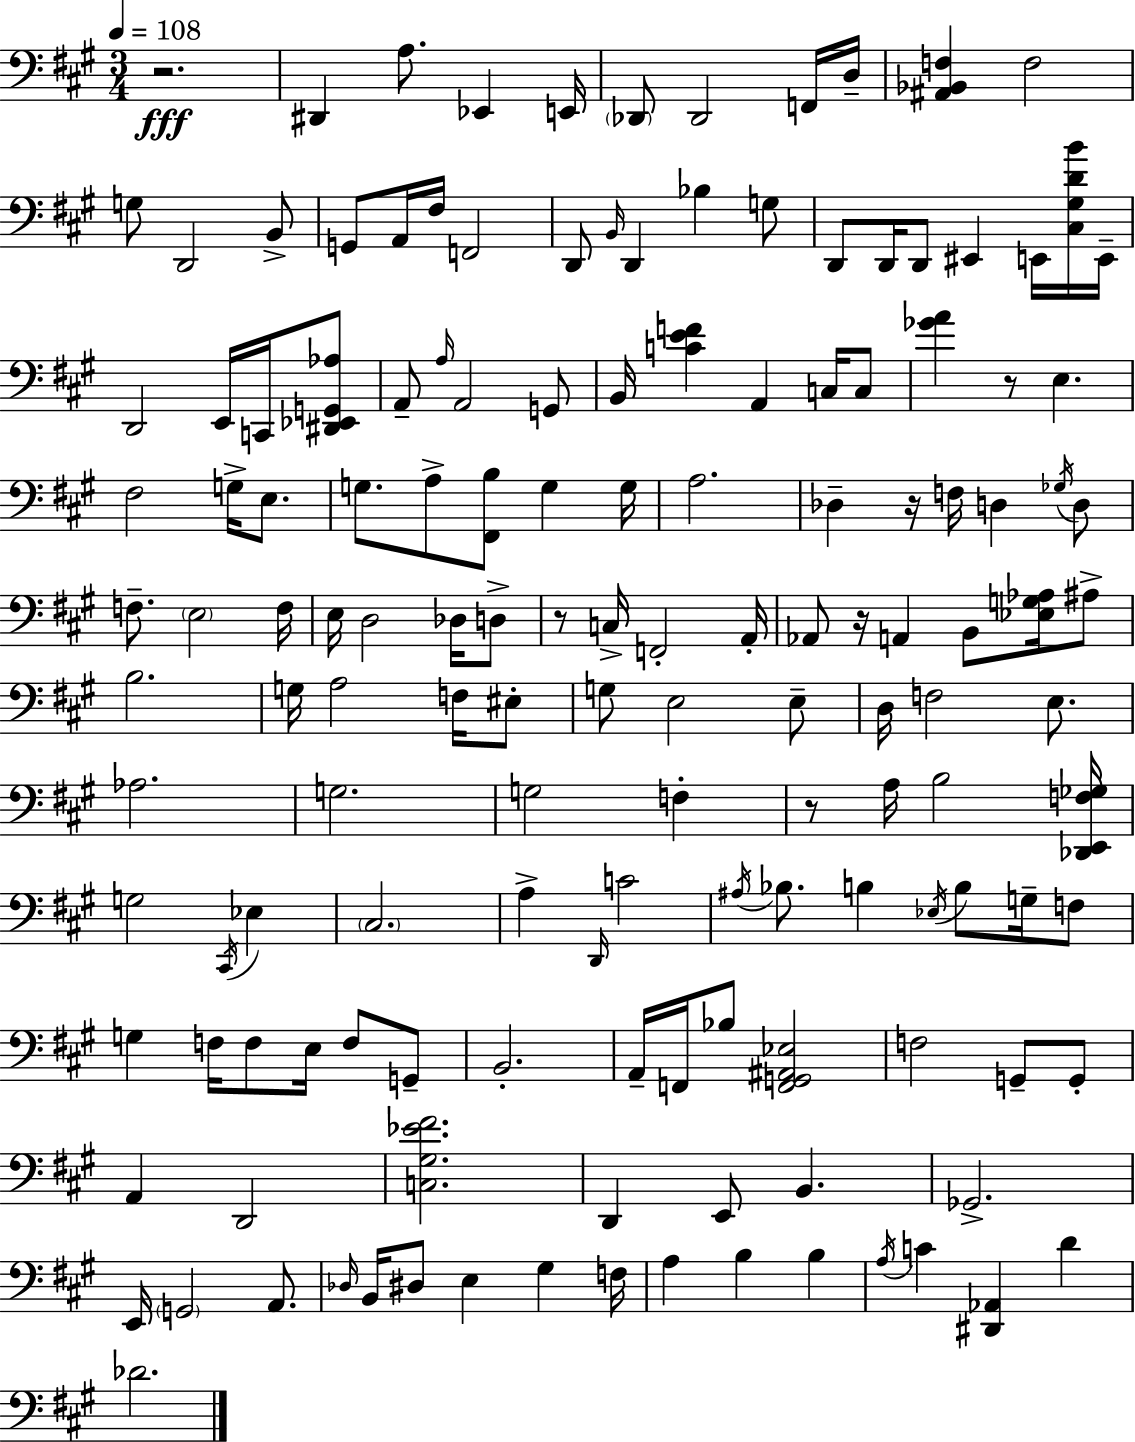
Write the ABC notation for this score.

X:1
T:
M:3/4
L:1/8
Q:1/4=108
K:A clef=bass
!fff!z6 | ^D,,2 A,3/2 _E,,2 =E,,/2 | _D,, _D,,4 =F,,/2 !tenuto!=D,/2 | [^A,,_B,,=F,]2 =F,4 |
=G, D,,4 !accent!B,, | =G,, A,,/2 F,/2 =F,,4 | D,, {B,,/2} D,,2 _B,2 =G, | D,, D,,/2 D,, ^E,,2 =E,,/2 [C,G,DB]/2 !tenuto!=E,,/2 |
D,,4 E,,/2 =C,,/2 [^D,,_E,,=G,,_A,] | !tenuto!A,, {A,/2} A,,4 =G,, | B,,/2 [=CE=F]2 A,,2 =C,/2 =C, | [_GA]2 z E,3 |
F,4 !accent!=G,/2 E,3/2 | =G,3/2 !accent!A, [F,,B,] =G,2 =G,/2 | A,6 | !tenuto!_D,2 z/2 =F,/2 =D,2 {/_G,/2} =D, |
!tenuto!=F,3/2 E,4 =F,/2 | E,/2 D,4 _D,/2 !accent!=D, | z !accent!=C,/2 .=F,,4 .A,,/2 | _A,, z/2 =A,,2 B,, [_E,=G,_A,]/2 !accent!^A, |
B,6 | =G,/2 A,4 =F,/2 .^E, | =G, E,4 !tenuto!E, | D,/2 =F,4 E,3/2 |
_A,6 | =G,6 | =G,4 .=F,2 | z A,/2 B,4 [_D,,E,,=F,_G,]/2 |
=G,4 {/C,,/2} _E,2 | C,6 | !accent!A,2 {D,,/2} =C4 | {/^A,/2} _B,3/2 =B,2 {/_E,/2} =B, !tenuto!=G,/2 =F, |
=G,2 =F,/2 =F, E,/2 =F, !tenuto!=G,, | .B,,6 | !tenuto!A,,/2 =F,,/2 _B, [=F,,=G,,^A,,_E,]4 | =F,4 !tenuto!=G,, .=G,, |
A,,2 D,,4 | [=C,G,_EF]6 | D,,2 E,, B,,3 | !accent!_G,,6 |
E,,/2 =G,,4 A,,3/2 | {_D,/2} B,,/2 ^D, E,2 G,2 =F,/2 | A,2 B,2 B,2 | {/A,/2} =C2 [^D,,_A,,]2 =D2 |
_D6 |]